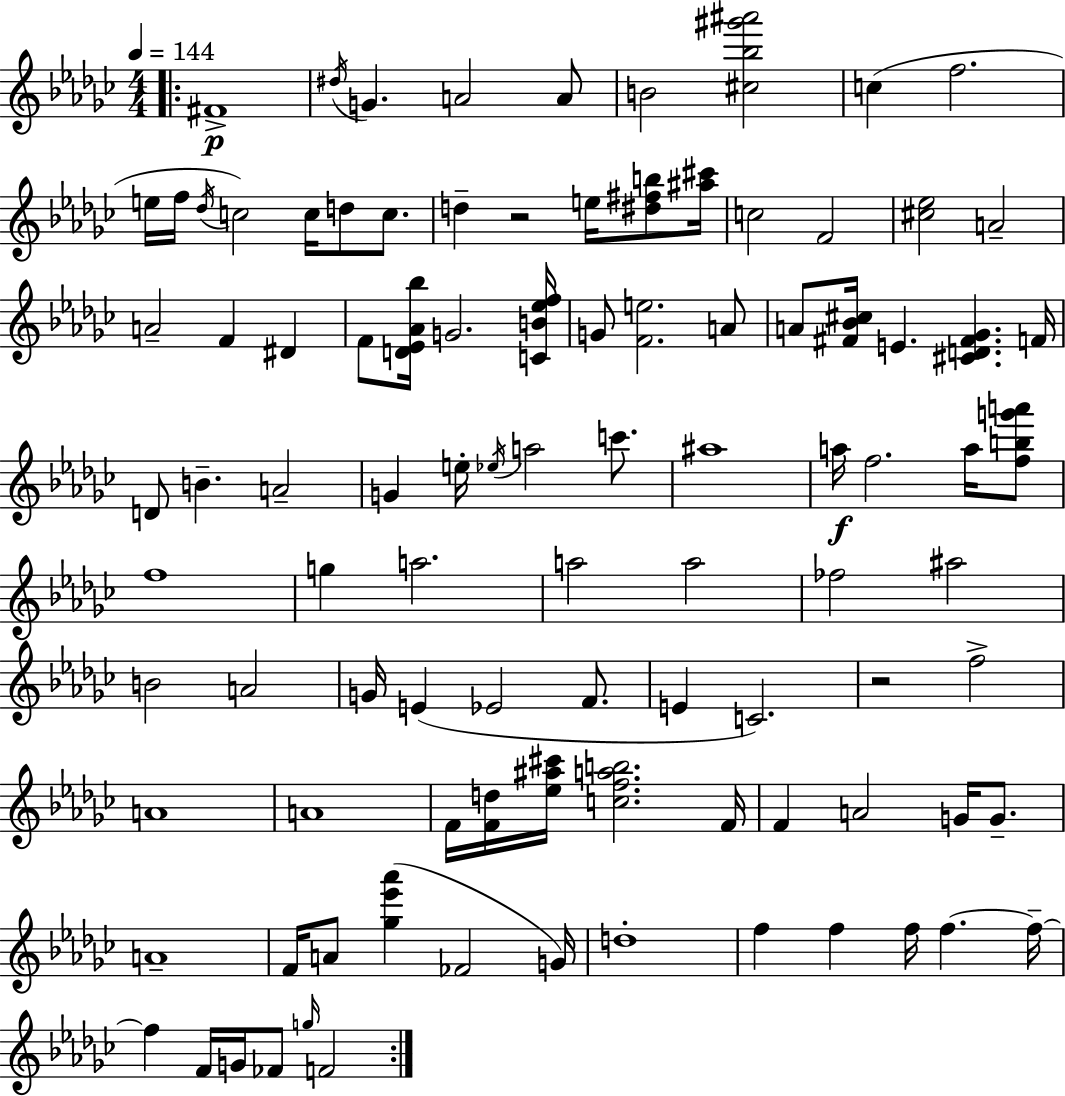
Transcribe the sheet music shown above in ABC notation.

X:1
T:
M:4/4
L:1/8
Q:1/4=144
K:Ebm
|: !p!!accent!^F8 | {/^d/2} =G3 =A4 =A | =B4 [^c_b^g'^a']4 | (=c2 f6 |
=e/2 f/2 {/d/2} =c4) =c/2 =d =c3/2 | !tenuto!=d2 z4 =e/2 [^d^f=b] [^a^c']/2 | =c4 F4 | [^ce]4 !tenuto!=A4 |
!tenuto!=A4 F2 ^D2 | F [=DEAb]/2 =G6 [=C=Bef]/2 | =G [F=e]6 =A | =A [^FB^c]/2 =E3 [^C=D^FG]3 =F/2 |
=D !tenuto!=B3 !tenuto!=A4 | =G2 .=e/2 {/_e/2} =a4 =c'3/2 | ^a8 | !f!=a/2 f6 =a/2 [f=b=g'=a'] |
f8 | =g2 =a6 | =a4 =a4 | _f4 ^a4 |
=B4 =A4 | =G/2 (=E2 _E4 F3/2 | =E2 =C6) | z4 !accent!f4 |
=A8 | =A8 | F/2 [F=d]/2 [e^a^c']/2 [=cf=a=b]6 F/2 | F2 =A4 =G/2 !tenuto!=G3/2 |
!tenuto!=A8 | F/2 =A ([ge'_a']2 _F4 =G/2) | .=d8 | f2 f2 f/2 f3- !tenuto!f/2- |
f2 F/2 =G/2 _F {=g/2} =F4 :|